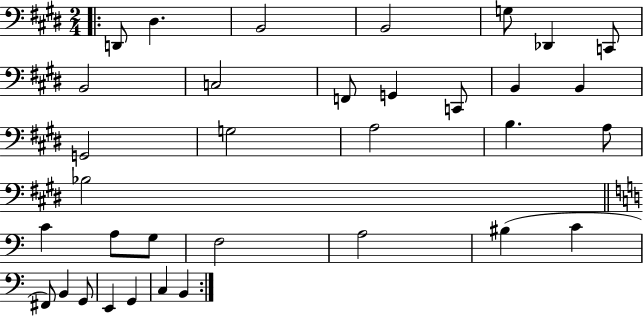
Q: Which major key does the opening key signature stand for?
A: E major